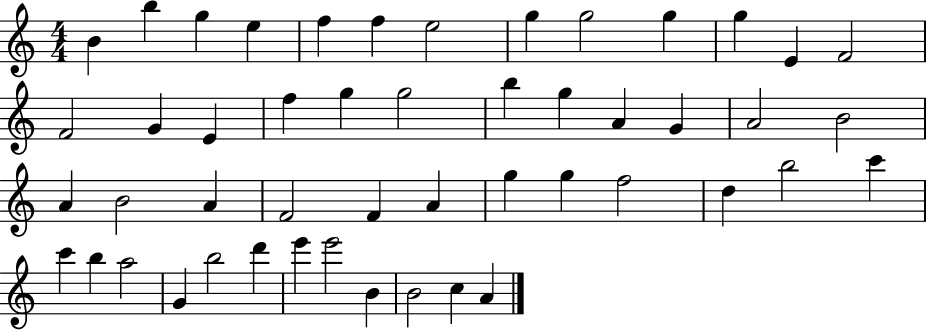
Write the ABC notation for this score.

X:1
T:
M:4/4
L:1/8
K:C
B2 b2 g2 e2 | f2 f2 e4 | g2 g4 g2 | g2 E2 F4 |
F4 G2 E2 | f2 g2 g4 | b2 g2 A2 G2 | A4 B4 |
A2 B4 A2 | F4 F2 A2 | g2 g2 f4 | d2 b4 c'2 |
c'2 b2 a4 | G2 b4 d'2 | e'2 e'4 B2 | B4 c2 A2 |]